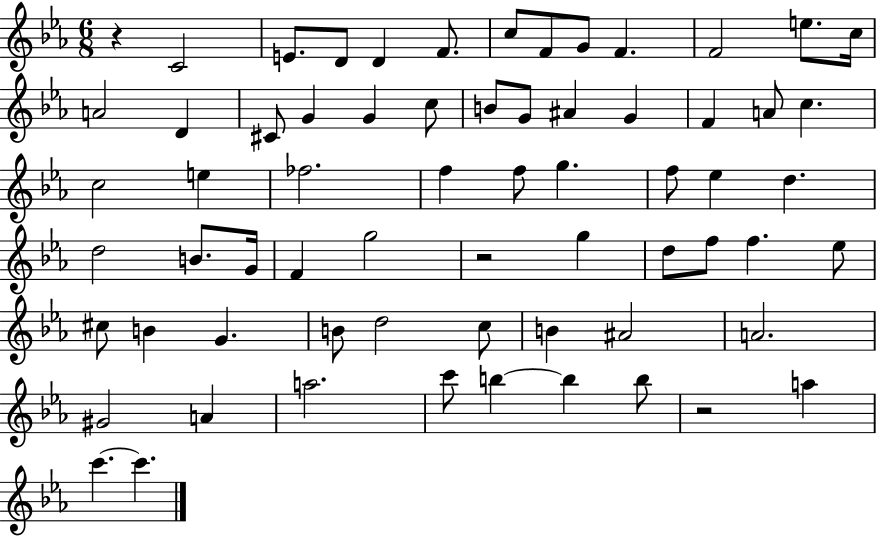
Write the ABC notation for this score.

X:1
T:
M:6/8
L:1/8
K:Eb
z2 C4 | =E3/2 D D2 F3/2 | c F G F3 | F4 =e3/2 c/2 |
=A4 D2 | ^C G2 G2 =c | =B G ^A2 G2 | F2 =A c3 |
c4 =e2 | _f6 | f2 f g3 | f e2 d3 |
d4 =B3/2 G/2 | F2 g4 | z4 g2 | d f f3 e |
^c =B2 G3 | =B d4 c | =B2 ^A4 | =A6 |
^G4 =A2 | =a6 | c' =b2- =b2 =b | z4 =a2 |
c'3- c'3 |]